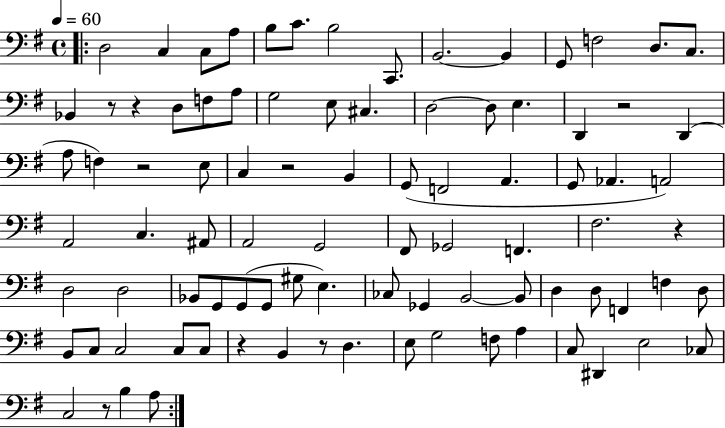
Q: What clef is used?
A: bass